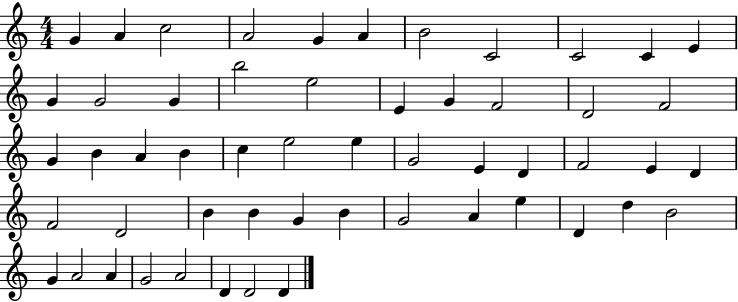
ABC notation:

X:1
T:
M:4/4
L:1/8
K:C
G2 A2 c4 | A4 G2 A2 | B4 C4 | C4 C2 E2 |
G2 G4 G2 | b4 e4 | E2 G2 F4 | D4 F4 |
G2 B2 A2 B2 | c2 e4 e2 | G4 E2 D2 | F4 E2 D2 |
F4 D4 | B2 B2 G2 B2 | G4 A2 e2 | D2 d2 B4 |
G2 A4 A2 | G4 A4 | D2 D4 D2 |]